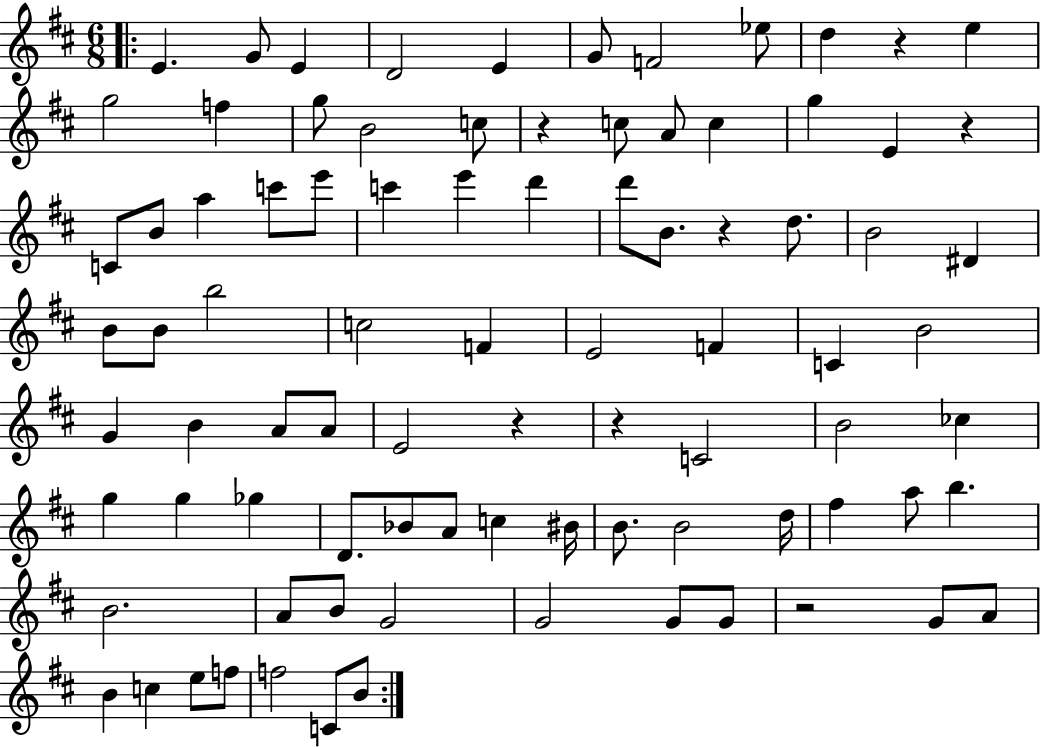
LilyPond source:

{
  \clef treble
  \numericTimeSignature
  \time 6/8
  \key d \major
  \repeat volta 2 { \bar ".|:" e'4. g'8 e'4 | d'2 e'4 | g'8 f'2 ees''8 | d''4 r4 e''4 | \break g''2 f''4 | g''8 b'2 c''8 | r4 c''8 a'8 c''4 | g''4 e'4 r4 | \break c'8 b'8 a''4 c'''8 e'''8 | c'''4 e'''4 d'''4 | d'''8 b'8. r4 d''8. | b'2 dis'4 | \break b'8 b'8 b''2 | c''2 f'4 | e'2 f'4 | c'4 b'2 | \break g'4 b'4 a'8 a'8 | e'2 r4 | r4 c'2 | b'2 ces''4 | \break g''4 g''4 ges''4 | d'8. bes'8 a'8 c''4 bis'16 | b'8. b'2 d''16 | fis''4 a''8 b''4. | \break b'2. | a'8 b'8 g'2 | g'2 g'8 g'8 | r2 g'8 a'8 | \break b'4 c''4 e''8 f''8 | f''2 c'8 b'8 | }
}